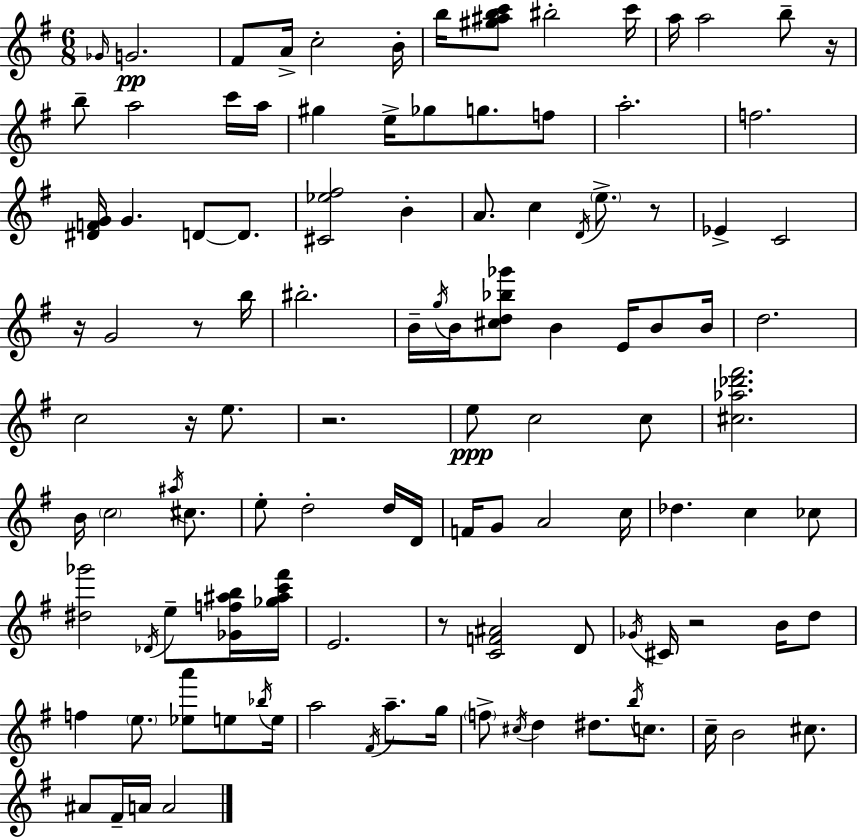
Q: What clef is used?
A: treble